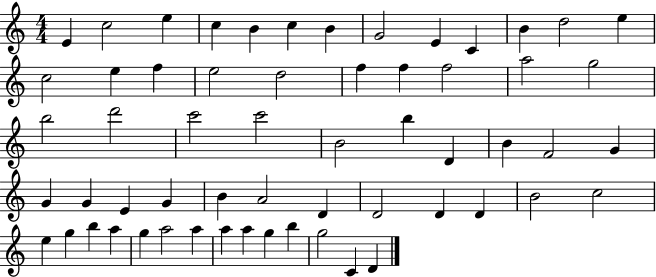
{
  \clef treble
  \numericTimeSignature
  \time 4/4
  \key c \major
  e'4 c''2 e''4 | c''4 b'4 c''4 b'4 | g'2 e'4 c'4 | b'4 d''2 e''4 | \break c''2 e''4 f''4 | e''2 d''2 | f''4 f''4 f''2 | a''2 g''2 | \break b''2 d'''2 | c'''2 c'''2 | b'2 b''4 d'4 | b'4 f'2 g'4 | \break g'4 g'4 e'4 g'4 | b'4 a'2 d'4 | d'2 d'4 d'4 | b'2 c''2 | \break e''4 g''4 b''4 a''4 | g''4 a''2 a''4 | a''4 a''4 g''4 b''4 | g''2 c'4 d'4 | \break \bar "|."
}